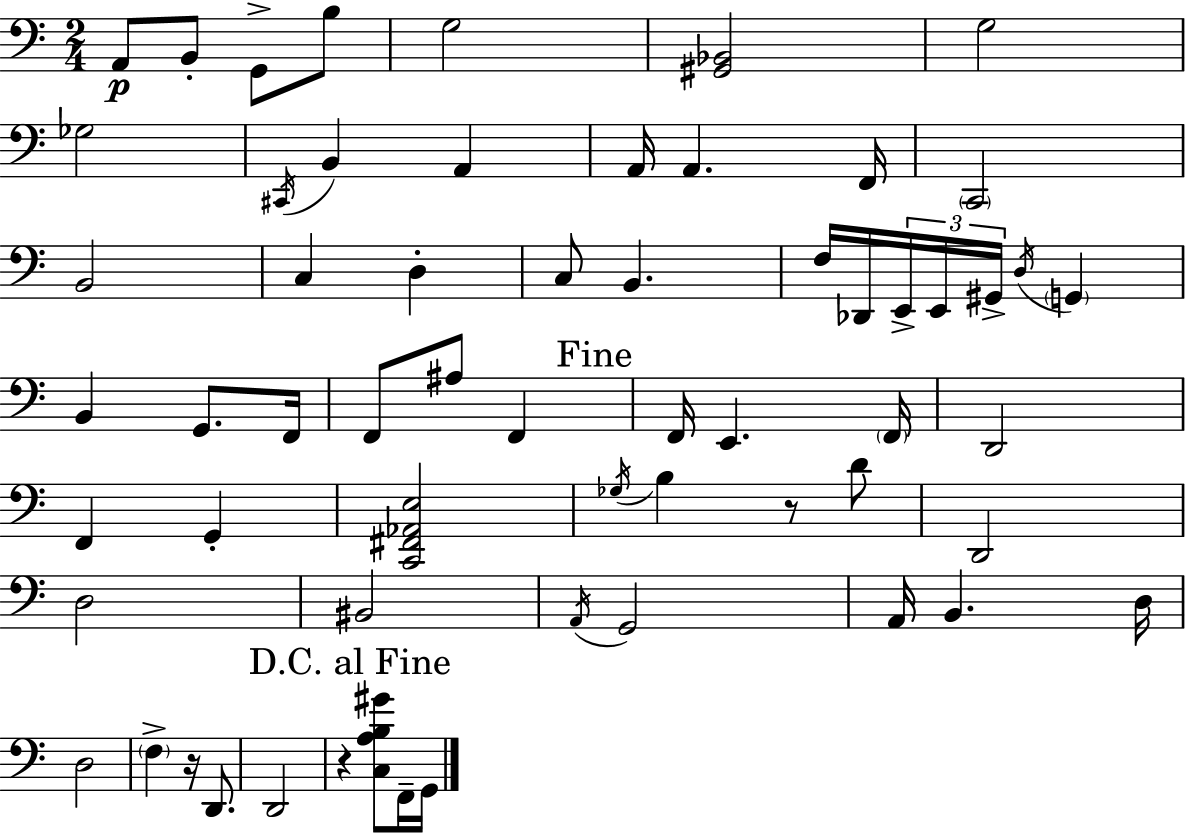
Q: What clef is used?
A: bass